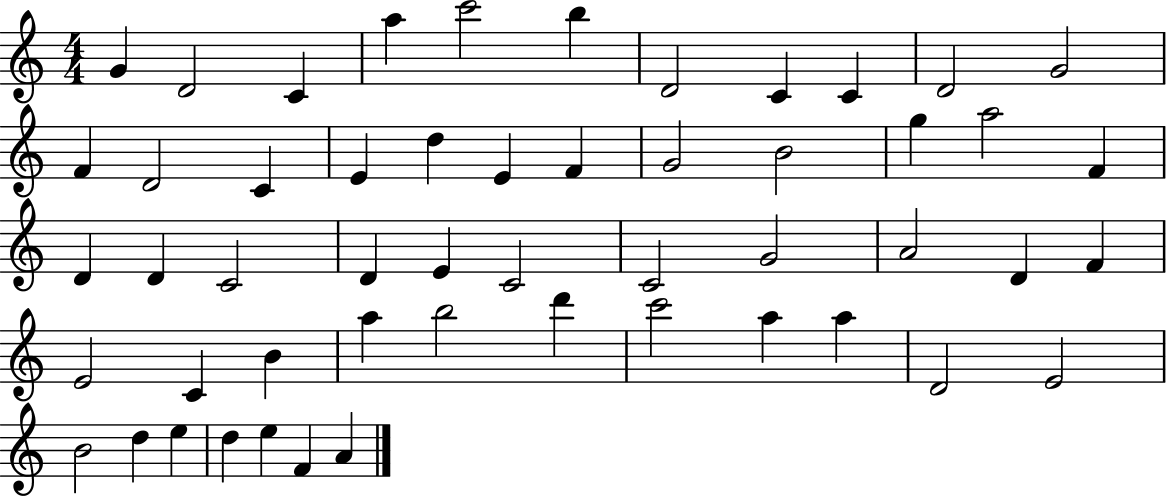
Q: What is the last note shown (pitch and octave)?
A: A4